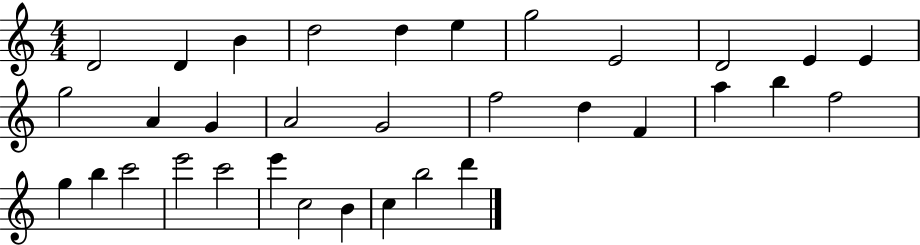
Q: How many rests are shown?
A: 0